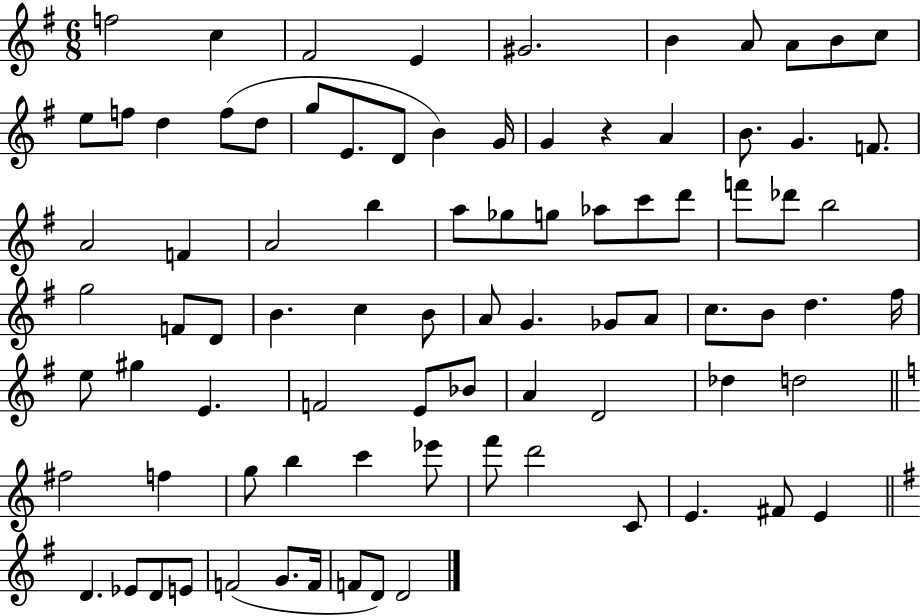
F5/h C5/q F#4/h E4/q G#4/h. B4/q A4/e A4/e B4/e C5/e E5/e F5/e D5/q F5/e D5/e G5/e E4/e. D4/e B4/q G4/s G4/q R/q A4/q B4/e. G4/q. F4/e. A4/h F4/q A4/h B5/q A5/e Gb5/e G5/e Ab5/e C6/e D6/e F6/e Db6/e B5/h G5/h F4/e D4/e B4/q. C5/q B4/e A4/e G4/q. Gb4/e A4/e C5/e. B4/e D5/q. F#5/s E5/e G#5/q E4/q. F4/h E4/e Bb4/e A4/q D4/h Db5/q D5/h F#5/h F5/q G5/e B5/q C6/q Eb6/e F6/e D6/h C4/e E4/q. F#4/e E4/q D4/q. Eb4/e D4/e E4/e F4/h G4/e. F4/s F4/e D4/e D4/h